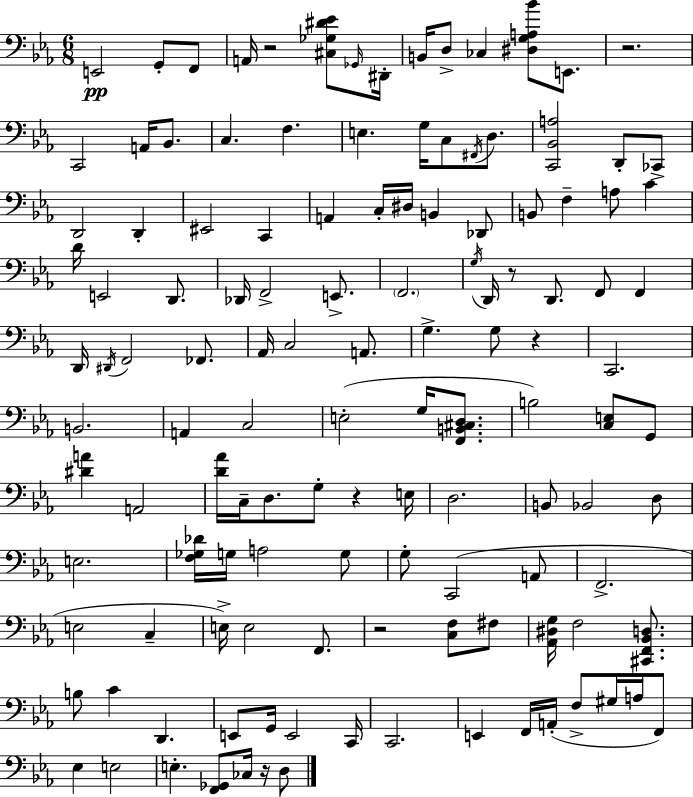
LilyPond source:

{
  \clef bass
  \numericTimeSignature
  \time 6/8
  \key ees \major
  e,2\pp g,8-. f,8 | a,16 r2 <cis ges dis' ees'>8 \grace { ges,16 } dis,16-. | b,16 d8-> ces4 <dis g a bes'>8 e,8. | r2. | \break c,2 a,16 bes,8. | c4. f4. | e4. g16 c8 \acciaccatura { fis,16 } d8. | <c, bes, a>2 d,8-. ces,8-> | \break d,2 d,4-. | eis,2 c,4 | a,4 c16-. dis16 b,4 des,8 | b,8 f4-- a8 c'4 | \break d'16 e,2 d,8. | des,16 f,2-> e,8.-> | \parenthesize f,2. | \acciaccatura { g16 } d,16 r8 d,8. f,8 f,4 | \break d,16 \acciaccatura { dis,16 } f,2 fes,8. | aes,16 c2 a,8. | g4.-> g8 r4 | c,2. | \break b,2. | a,4 c2 | e2-.( g16 <f, b, cis d>8. | b2) <c e>8 g,8 | \break <dis' a'>4 a,2 | <d' aes'>16 c16-- d8. g8-. r4 e16 | d2. | b,8 bes,2 d8 | \break e2. | <f ges des'>16 g16 a2 g8 | g8-. c,2( a,8 | f,2.-> | \break e2 c4-- | e16->) e2 f,8. | r2 <c f>8 fis8 | <aes, dis g>16 f2 <cis, f, bes, d>8. | \break b8 c'4 d,4. | e,8 g,16 e,2 c,16 | c,2. | e,4 f,16 a,16-.( f8-> gis16 a16 f,8) | \break ees4 e2 | e4.-. <f, ges,>8 ces16 r16 d8 | \bar "|."
}